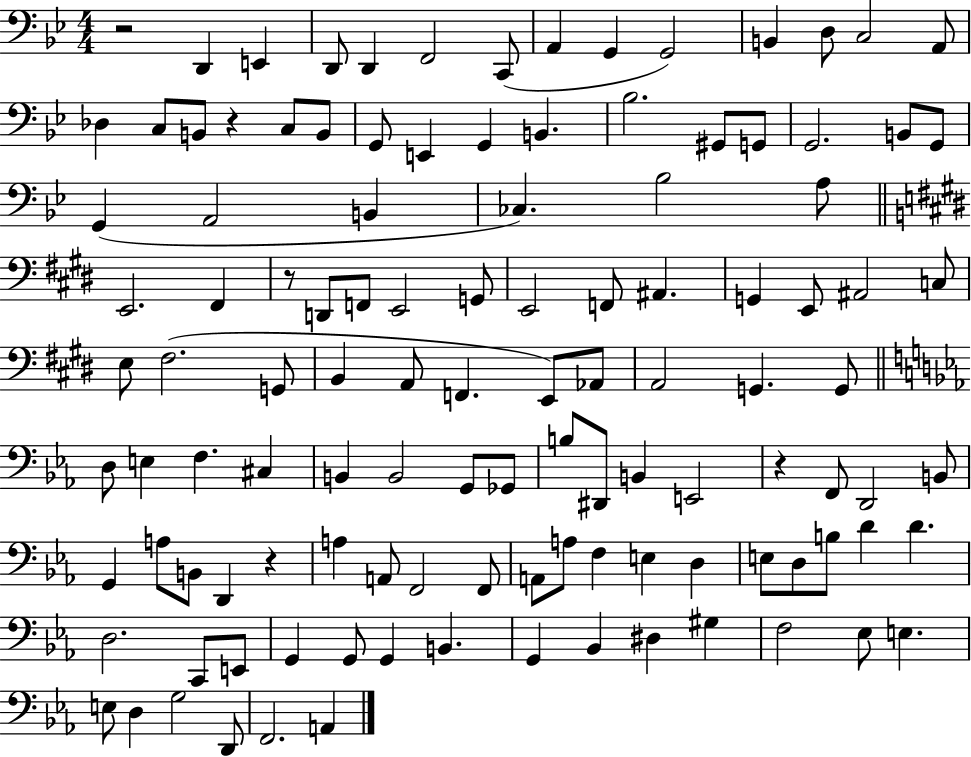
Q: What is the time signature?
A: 4/4